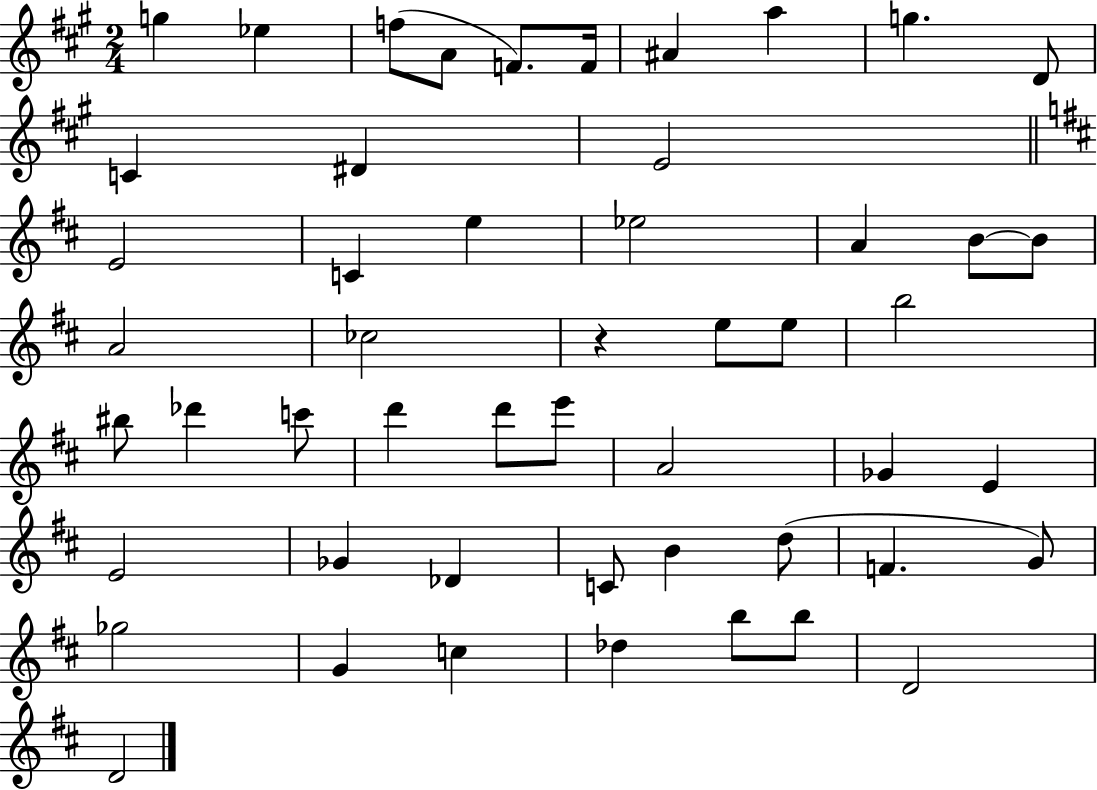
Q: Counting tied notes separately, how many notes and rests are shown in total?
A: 51